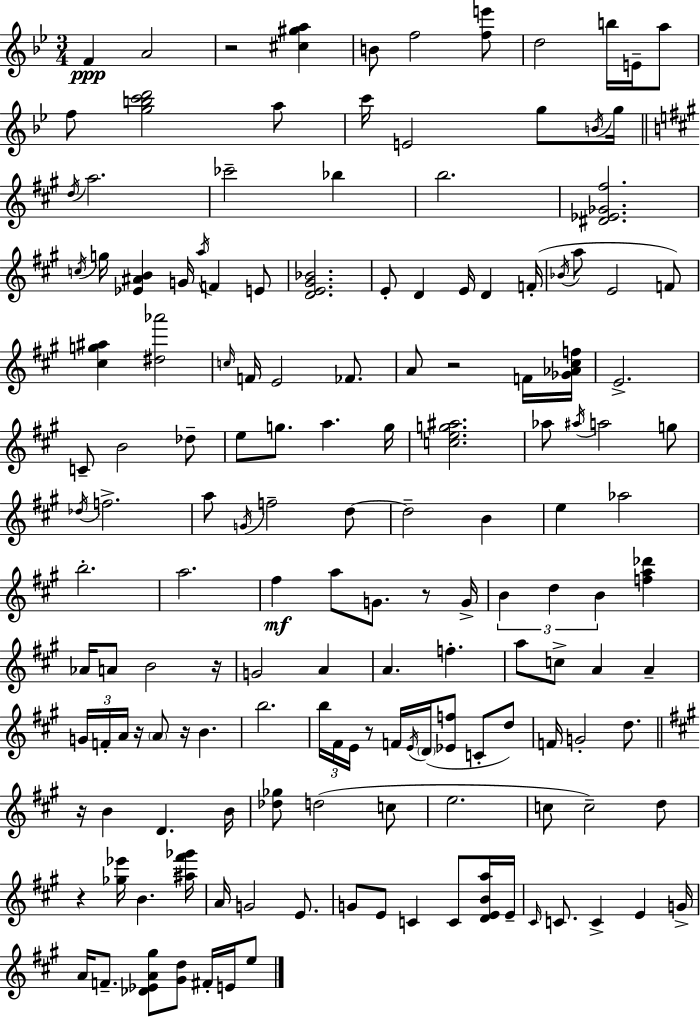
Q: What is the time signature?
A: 3/4